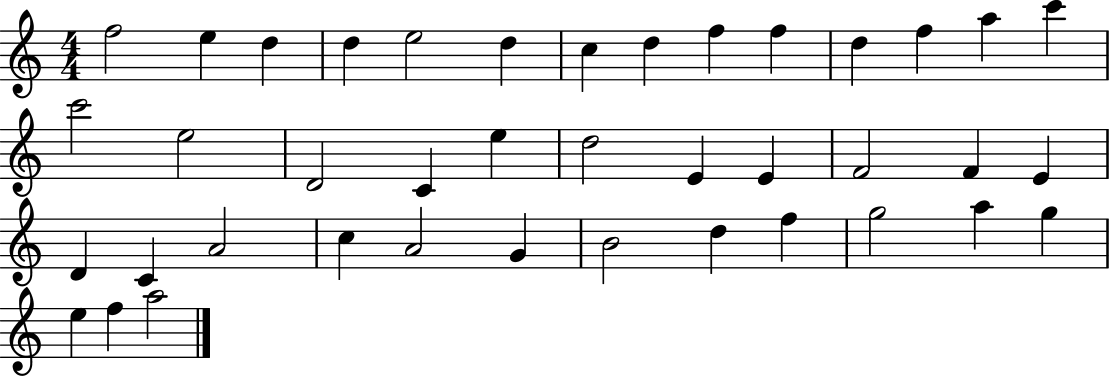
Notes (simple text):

F5/h E5/q D5/q D5/q E5/h D5/q C5/q D5/q F5/q F5/q D5/q F5/q A5/q C6/q C6/h E5/h D4/h C4/q E5/q D5/h E4/q E4/q F4/h F4/q E4/q D4/q C4/q A4/h C5/q A4/h G4/q B4/h D5/q F5/q G5/h A5/q G5/q E5/q F5/q A5/h